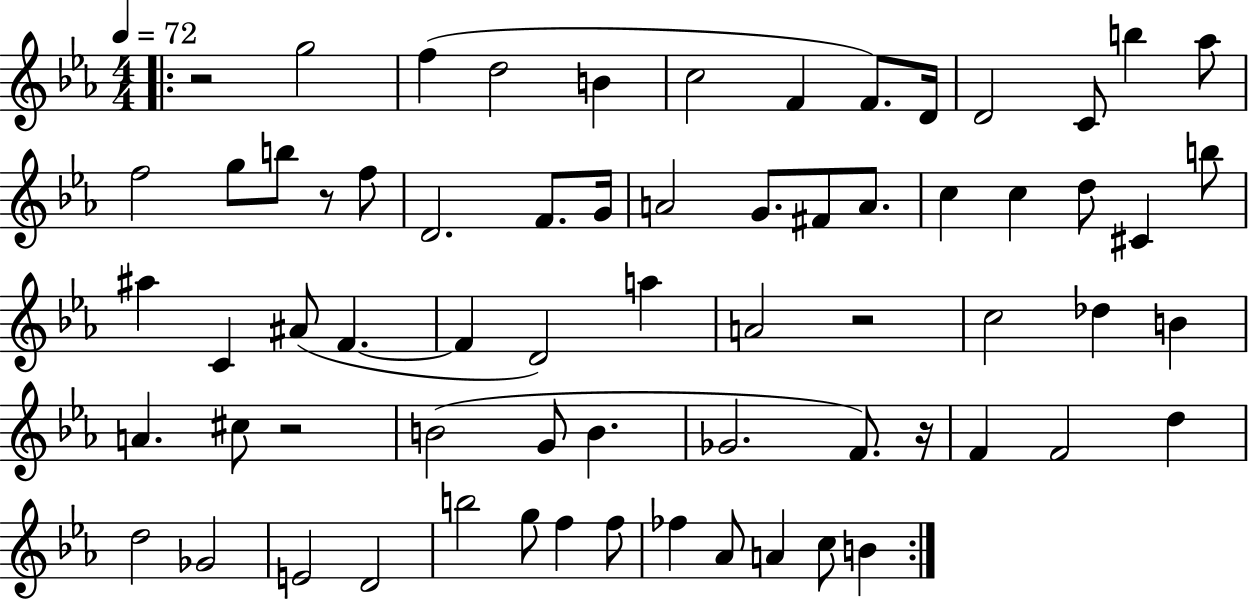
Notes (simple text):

R/h G5/h F5/q D5/h B4/q C5/h F4/q F4/e. D4/s D4/h C4/e B5/q Ab5/e F5/h G5/e B5/e R/e F5/e D4/h. F4/e. G4/s A4/h G4/e. F#4/e A4/e. C5/q C5/q D5/e C#4/q B5/e A#5/q C4/q A#4/e F4/q. F4/q D4/h A5/q A4/h R/h C5/h Db5/q B4/q A4/q. C#5/e R/h B4/h G4/e B4/q. Gb4/h. F4/e. R/s F4/q F4/h D5/q D5/h Gb4/h E4/h D4/h B5/h G5/e F5/q F5/e Fb5/q Ab4/e A4/q C5/e B4/q